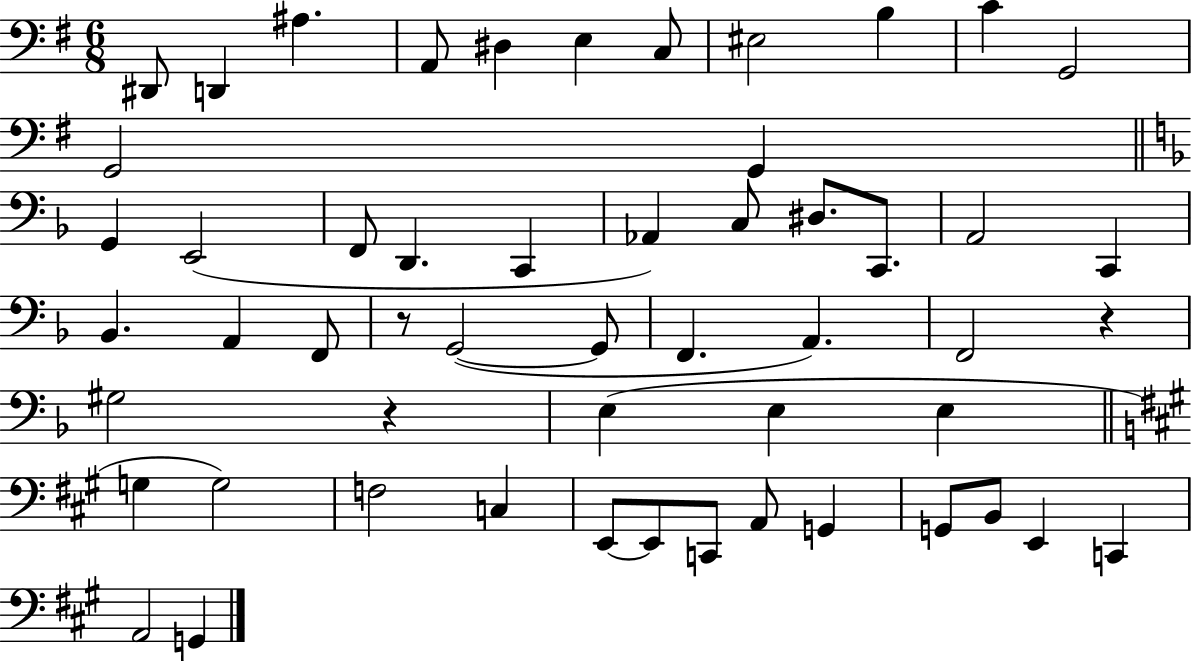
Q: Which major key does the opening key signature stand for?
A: G major